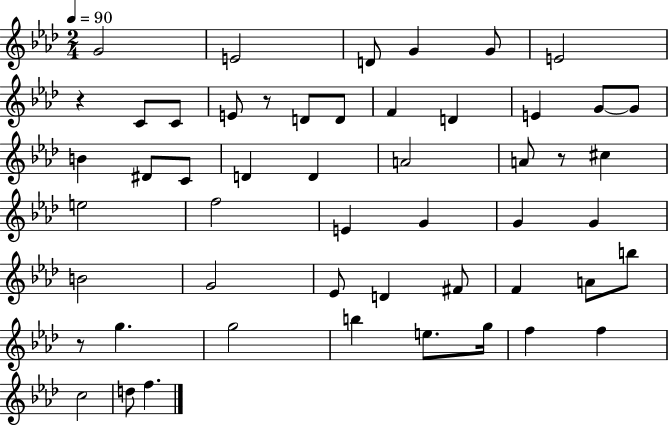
{
  \clef treble
  \numericTimeSignature
  \time 2/4
  \key aes \major
  \tempo 4 = 90
  g'2 | e'2 | d'8 g'4 g'8 | e'2 | \break r4 c'8 c'8 | e'8 r8 d'8 d'8 | f'4 d'4 | e'4 g'8~ g'8 | \break b'4 dis'8 c'8 | d'4 d'4 | a'2 | a'8 r8 cis''4 | \break e''2 | f''2 | e'4 g'4 | g'4 g'4 | \break b'2 | g'2 | ees'8 d'4 fis'8 | f'4 a'8 b''8 | \break r8 g''4. | g''2 | b''4 e''8. g''16 | f''4 f''4 | \break c''2 | d''8 f''4. | \bar "|."
}